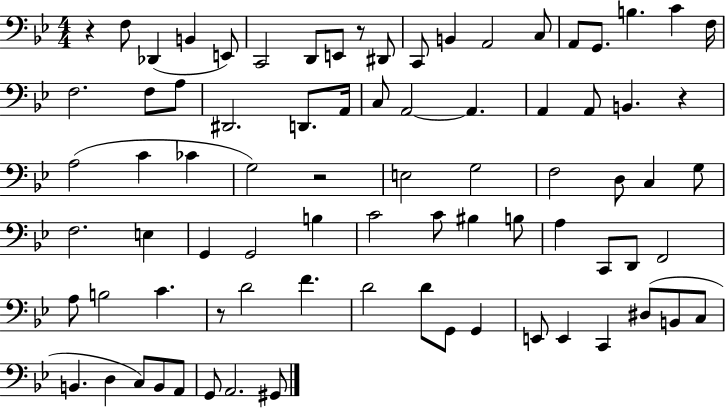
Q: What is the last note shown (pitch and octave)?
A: G#2